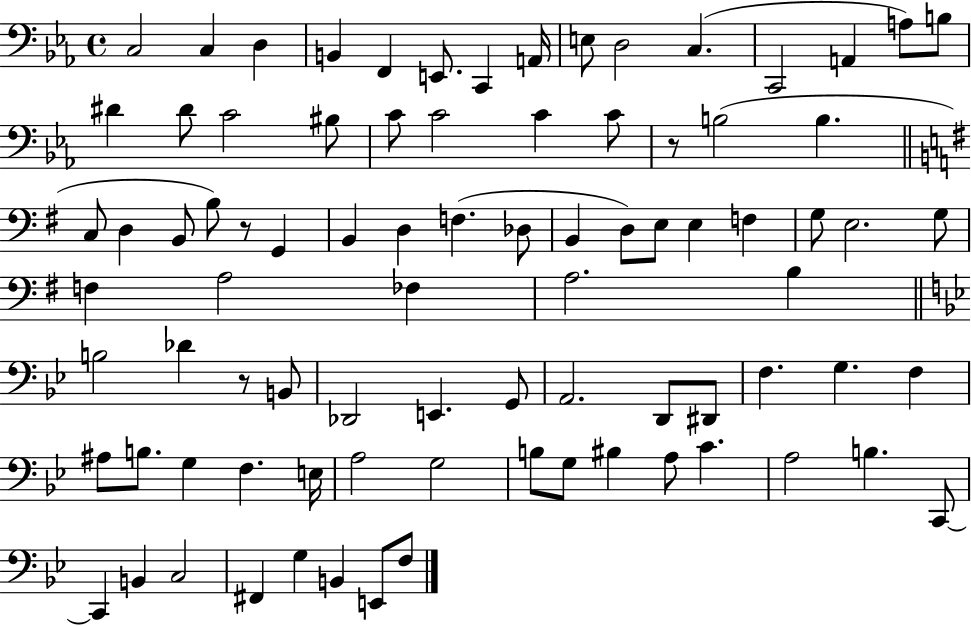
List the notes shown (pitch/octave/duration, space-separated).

C3/h C3/q D3/q B2/q F2/q E2/e. C2/q A2/s E3/e D3/h C3/q. C2/h A2/q A3/e B3/e D#4/q D#4/e C4/h B#3/e C4/e C4/h C4/q C4/e R/e B3/h B3/q. C3/e D3/q B2/e B3/e R/e G2/q B2/q D3/q F3/q. Db3/e B2/q D3/e E3/e E3/q F3/q G3/e E3/h. G3/e F3/q A3/h Fb3/q A3/h. B3/q B3/h Db4/q R/e B2/e Db2/h E2/q. G2/e A2/h. D2/e D#2/e F3/q. G3/q. F3/q A#3/e B3/e. G3/q F3/q. E3/s A3/h G3/h B3/e G3/e B#3/q A3/e C4/q. A3/h B3/q. C2/e C2/q B2/q C3/h F#2/q G3/q B2/q E2/e F3/e